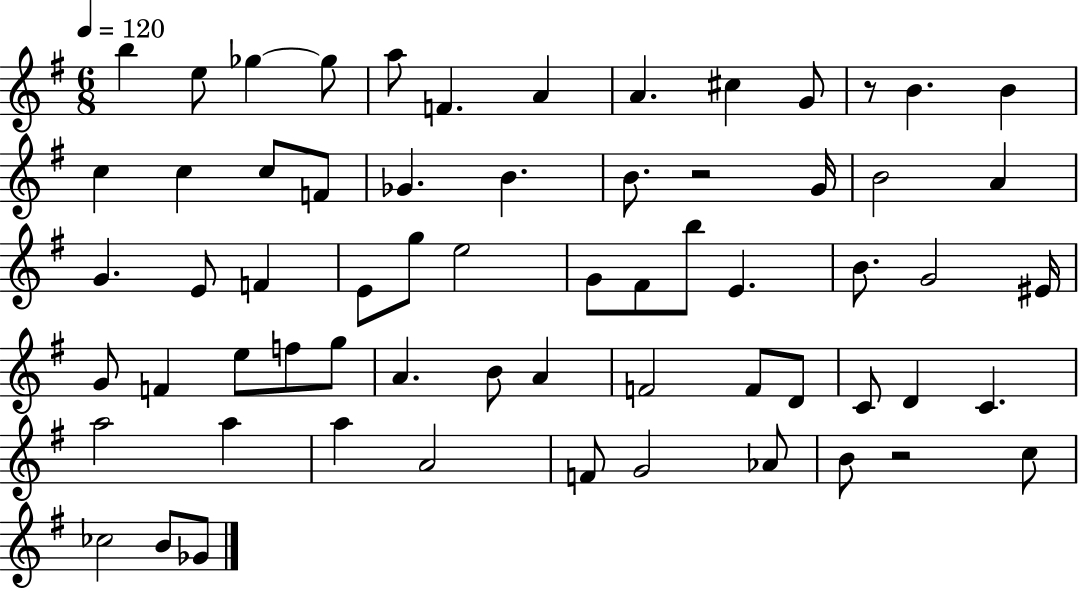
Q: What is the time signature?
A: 6/8